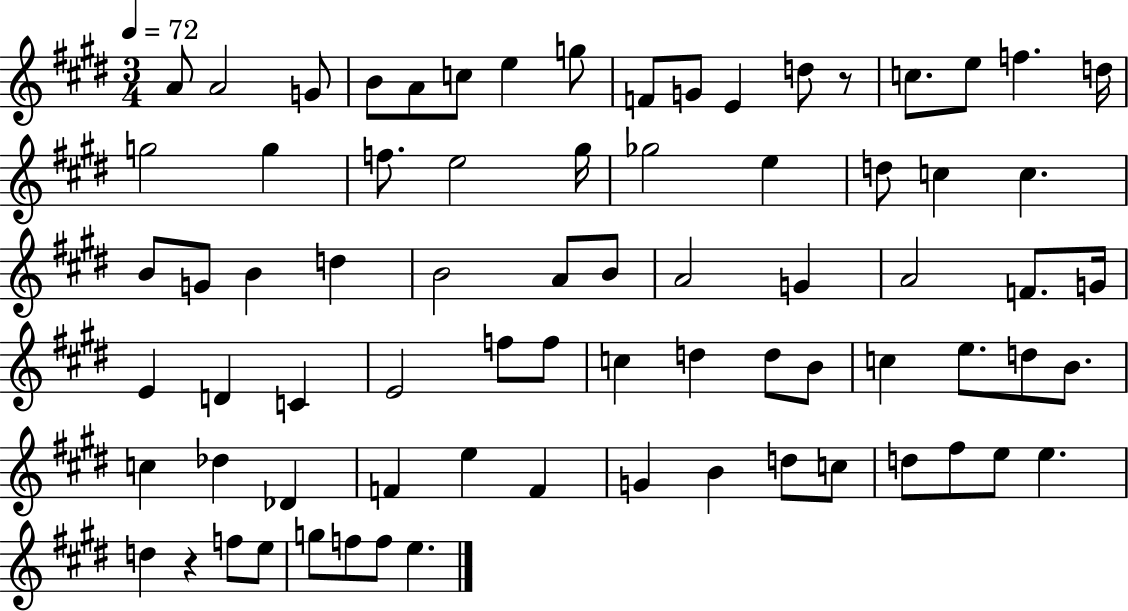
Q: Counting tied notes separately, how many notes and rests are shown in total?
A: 75